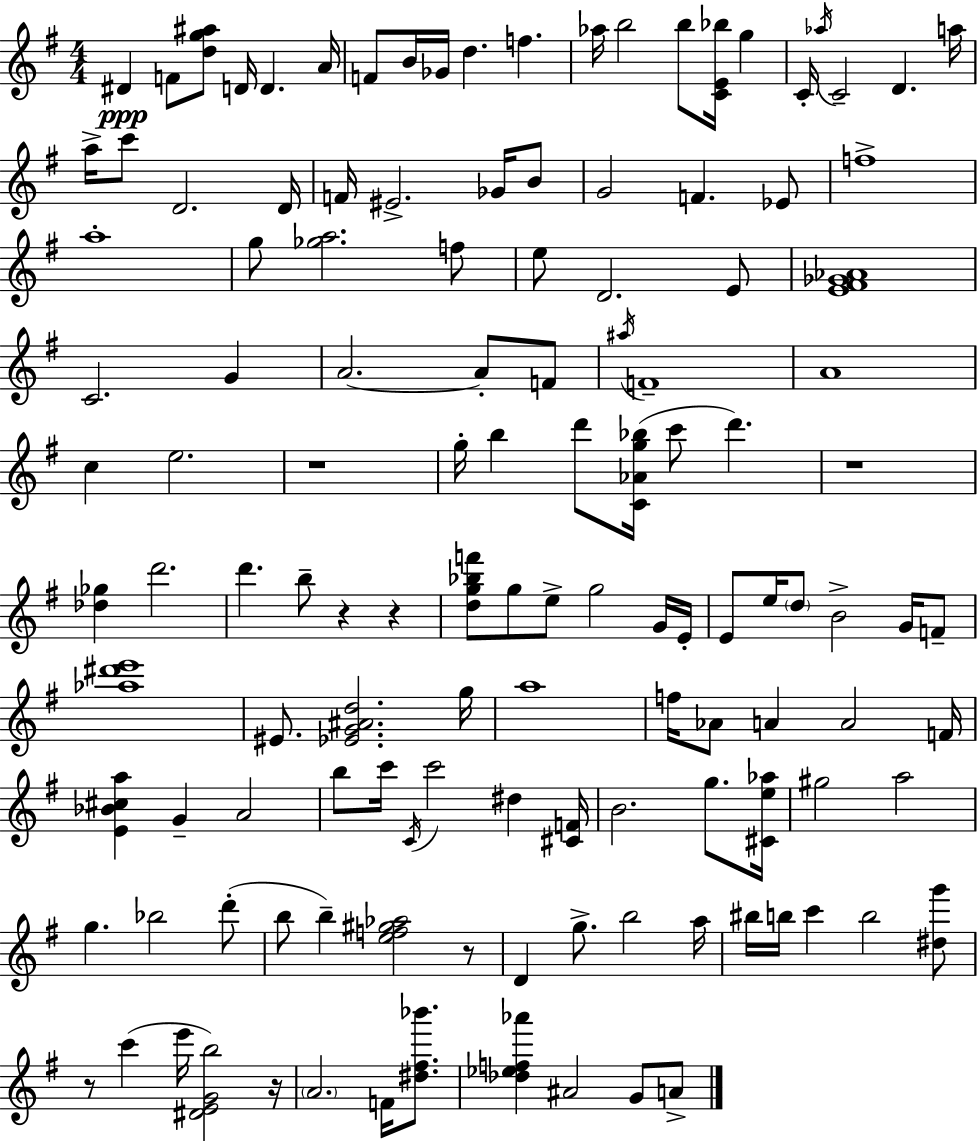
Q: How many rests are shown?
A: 7